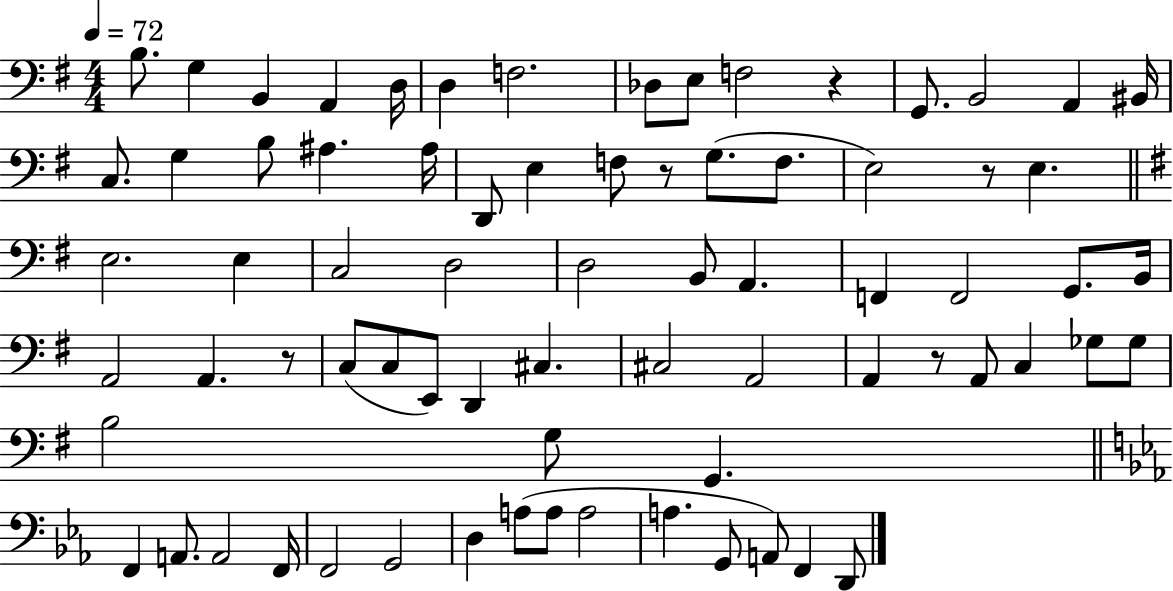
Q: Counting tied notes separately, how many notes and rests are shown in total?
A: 74